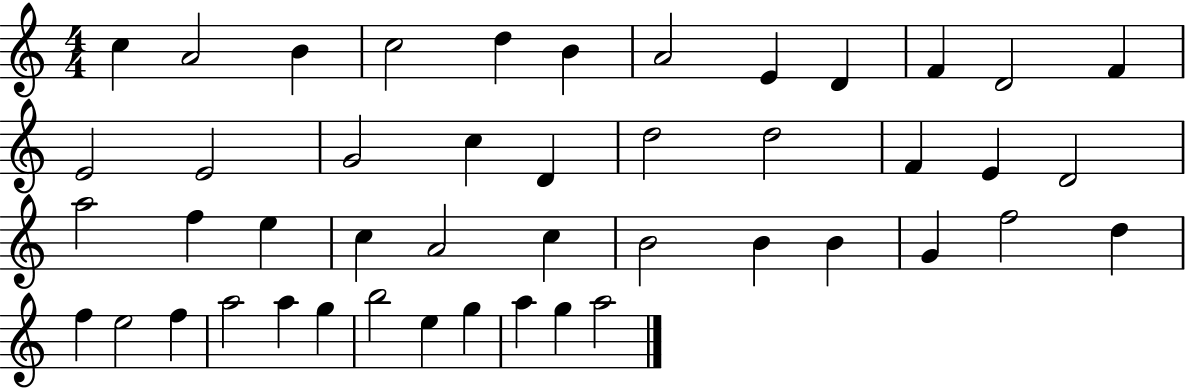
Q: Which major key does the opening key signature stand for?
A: C major